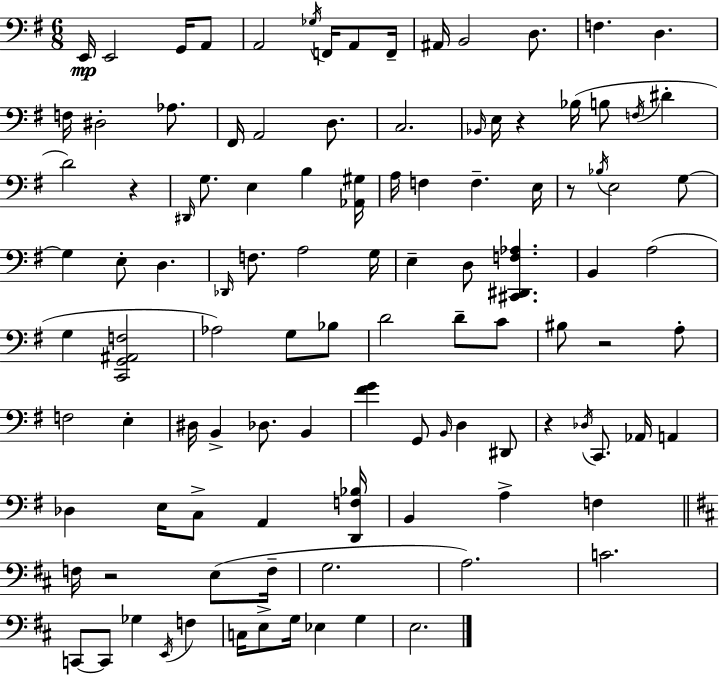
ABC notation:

X:1
T:
M:6/8
L:1/8
K:G clef=bass
!mp!E,,/2 E,,4 G,,/2 A,, | A,,4 {/_G,/2} =F,,/2 A,, !tenuto!=F,,/2 | ^A,,/2 B,,4 D,3/2 | =F,3 D,3 |
=F,/2 .^D,4 _A,3/2 | F,,/2 A,,4 D,3/2 | C,6 | {_B,,/2} E,/2 z2 (_B,/2 =B, {/=F,/2} .^D2 |
D4) z2 | {^D,,/2} G,3/2 E,2 B,2 [_A,,^G,]/2 | A,/2 =F,2 !tenuto!=F,3 E,/2 | z {/_B,/2} E,4 G,- |
G,2 .E, D,3 | {_D,,/2} =F,3/2 A,4 G,/2 | !tenuto!E,2 D, [^C,,^D,,=F,_A,]3 | B,,2 (A,4 |
G,2 [C,,G,,^A,,=F,]4 | _A,4) G, _B, | D4 !tenuto!D C | ^B, z4 .A, |
=F,4 .E,2 | ^D,/2 !accent!B,,2 _D,3/2 B,,2 | [FG]2 G,, {B,,/2} D,2 ^D,, | z2 {/_D,/2} C,,3/2 _A,,/2 =A,,2 |
_D,2 E,/2 !accent!C, A,,2 [=D,,=F,_B,]/2 | B,,2 !accent!A,2 =F,2 ||
K:D clef=bass
=F,/2 z4 (E, !tenuto!=F,/2 | G,6 | A,6) | =C6 |
=C,,- =C,, _G,2 {/E,,/2} =F,2 | =C,/2 !accent!E, G,/2 _E,2 G,2 | E,6 |]